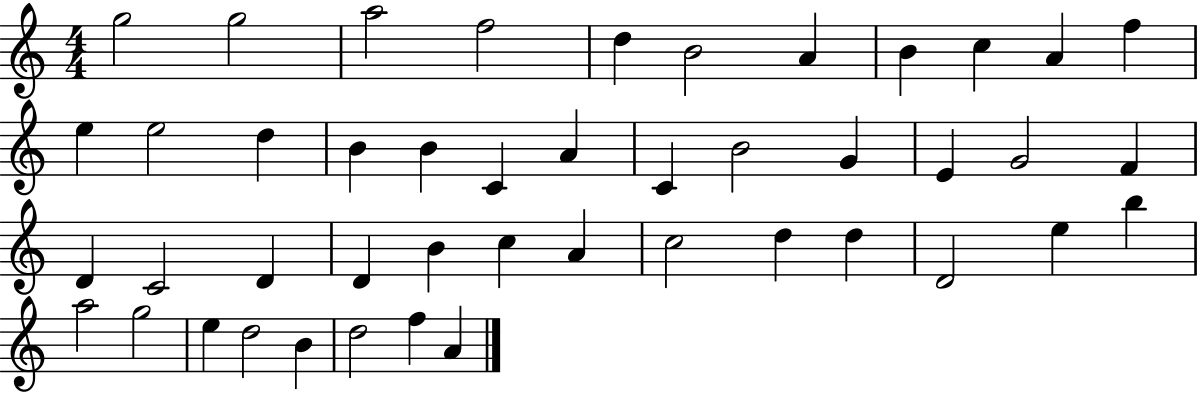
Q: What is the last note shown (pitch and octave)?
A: A4